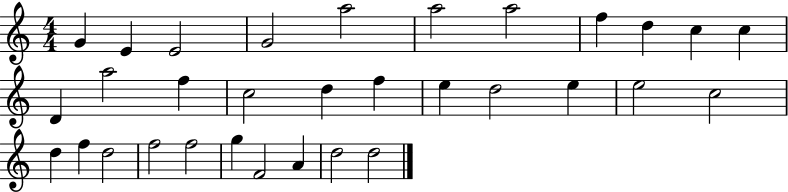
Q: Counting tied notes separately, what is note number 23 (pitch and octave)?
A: D5